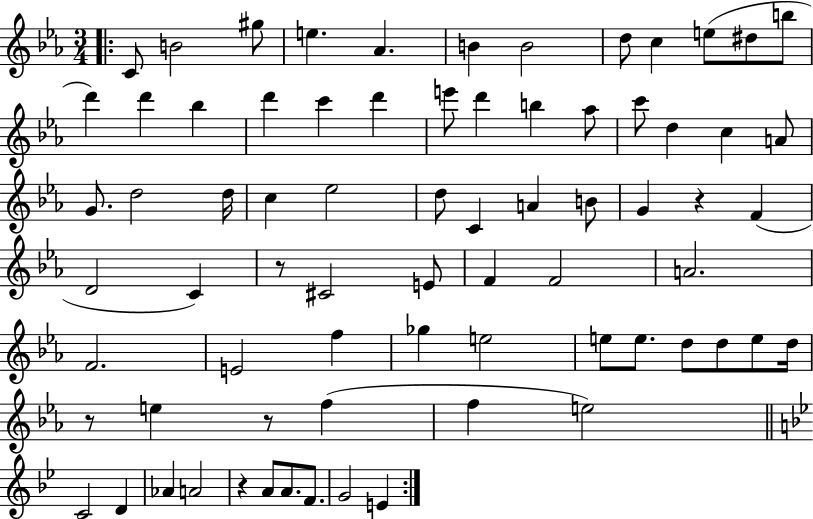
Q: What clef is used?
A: treble